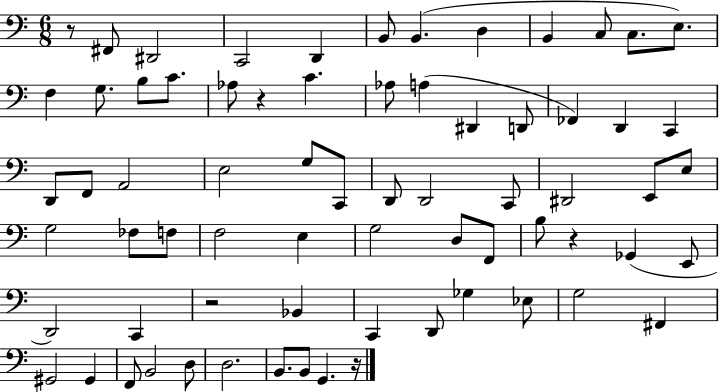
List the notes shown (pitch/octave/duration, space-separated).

R/e F#2/e D#2/h C2/h D2/q B2/e B2/q. D3/q B2/q C3/e C3/e. E3/e. F3/q G3/e. B3/e C4/e. Ab3/e R/q C4/q. Ab3/e A3/q D#2/q D2/e Fb2/q D2/q C2/q D2/e F2/e A2/h E3/h G3/e C2/e D2/e D2/h C2/e D#2/h E2/e E3/e G3/h Fb3/e F3/e F3/h E3/q G3/h D3/e F2/e B3/e R/q Gb2/q E2/e D2/h C2/q R/h Bb2/q C2/q D2/e Gb3/q Eb3/e G3/h F#2/q G#2/h G#2/q F2/e B2/h D3/e D3/h. B2/e. B2/e G2/q. R/s